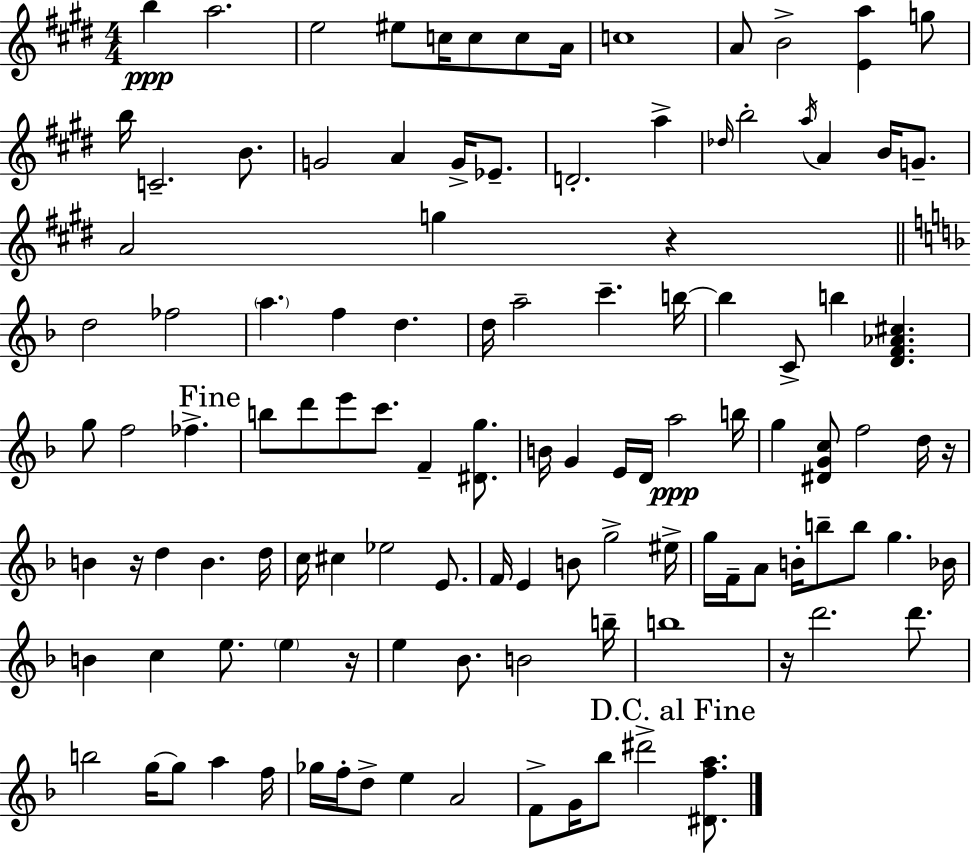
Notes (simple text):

B5/q A5/h. E5/h E#5/e C5/s C5/e C5/e A4/s C5/w A4/e B4/h [E4,A5]/q G5/e B5/s C4/h. B4/e. G4/h A4/q G4/s Eb4/e. D4/h. A5/q {Db5/s} B5/h {A5/s} A4/q B4/s G4/e. A4/h G5/q R/q D5/h Fb5/h A5/q. F5/q D5/q. D5/s A5/h C6/q. B5/s B5/q C4/e B5/q [D4,F4,Ab4,C#5]/q. G5/e F5/h Fb5/q. B5/e D6/e E6/e C6/e. F4/q [D#4,G5]/e. B4/s G4/q E4/s D4/s A5/h B5/s G5/q [D#4,G4,C5]/e F5/h D5/s R/s B4/q R/s D5/q B4/q. D5/s C5/s C#5/q Eb5/h E4/e. F4/s E4/q B4/e G5/h E#5/s G5/s F4/s A4/e B4/s B5/e B5/e G5/q. Bb4/s B4/q C5/q E5/e. E5/q R/s E5/q Bb4/e. B4/h B5/s B5/w R/s D6/h. D6/e. B5/h G5/s G5/e A5/q F5/s Gb5/s F5/s D5/e E5/q A4/h F4/e G4/s Bb5/e D#6/h [D#4,F5,A5]/e.